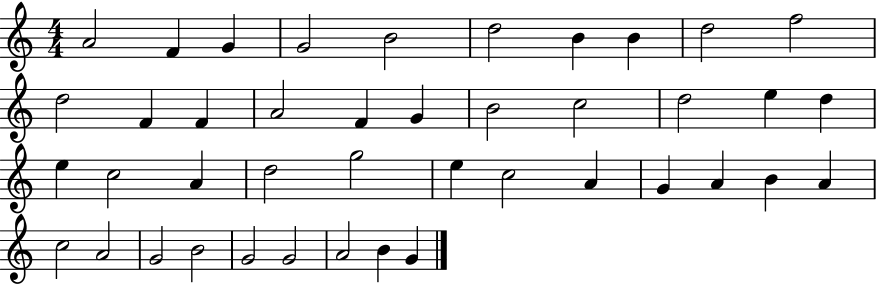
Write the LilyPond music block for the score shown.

{
  \clef treble
  \numericTimeSignature
  \time 4/4
  \key c \major
  a'2 f'4 g'4 | g'2 b'2 | d''2 b'4 b'4 | d''2 f''2 | \break d''2 f'4 f'4 | a'2 f'4 g'4 | b'2 c''2 | d''2 e''4 d''4 | \break e''4 c''2 a'4 | d''2 g''2 | e''4 c''2 a'4 | g'4 a'4 b'4 a'4 | \break c''2 a'2 | g'2 b'2 | g'2 g'2 | a'2 b'4 g'4 | \break \bar "|."
}